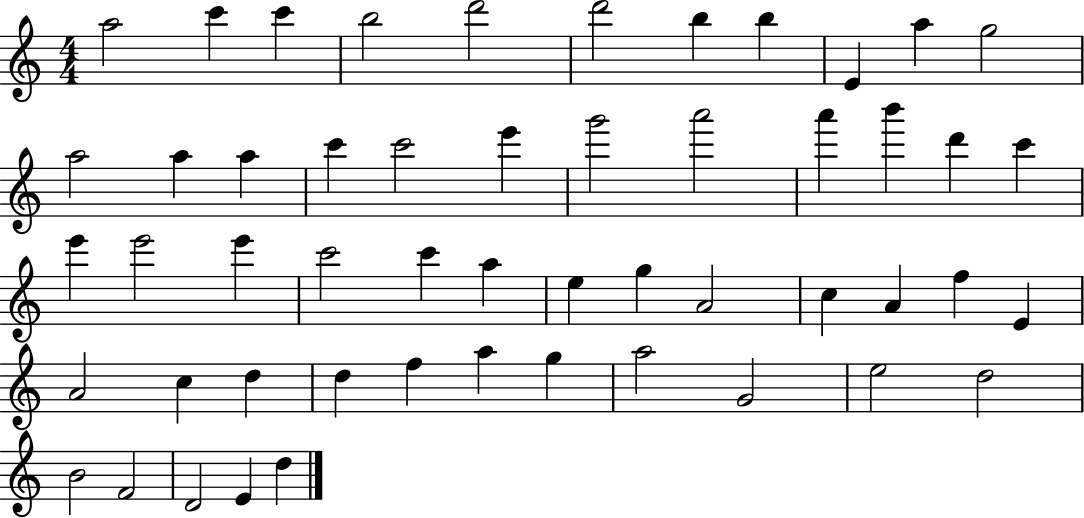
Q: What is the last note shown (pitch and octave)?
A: D5